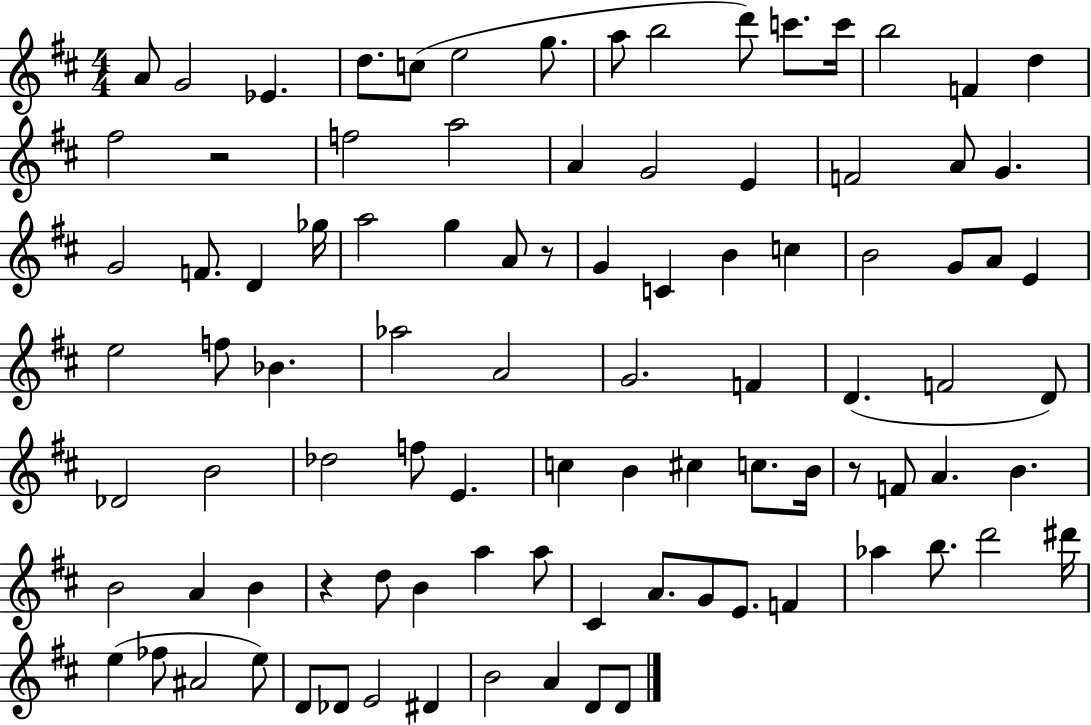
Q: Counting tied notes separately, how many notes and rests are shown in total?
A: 94